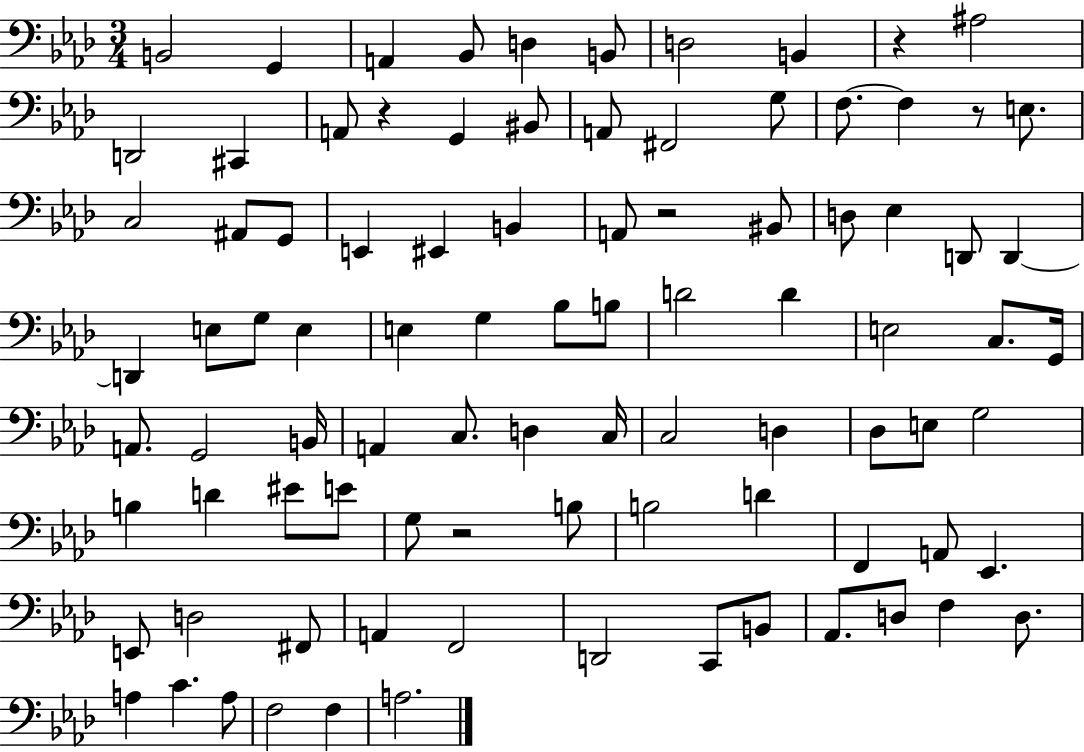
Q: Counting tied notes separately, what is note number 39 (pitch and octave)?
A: Bb3